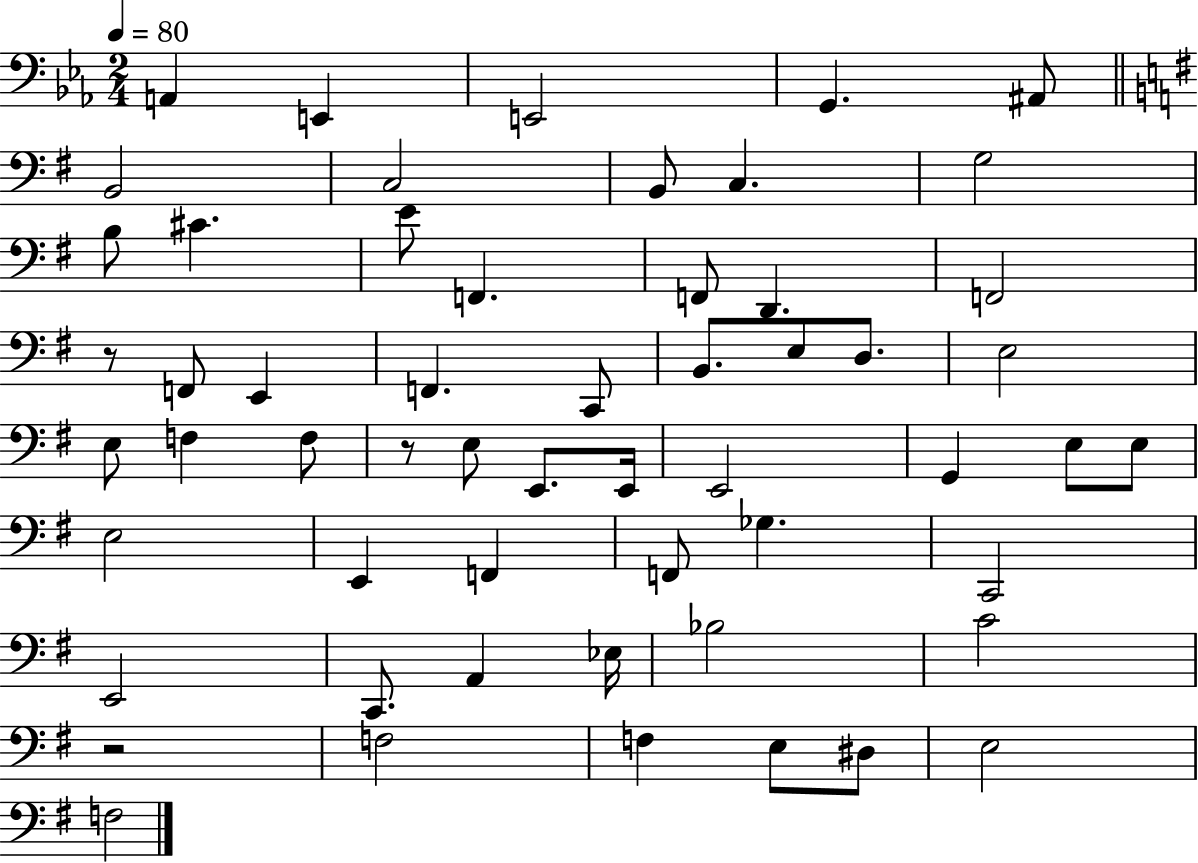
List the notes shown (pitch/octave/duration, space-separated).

A2/q E2/q E2/h G2/q. A#2/e B2/h C3/h B2/e C3/q. G3/h B3/e C#4/q. E4/e F2/q. F2/e D2/q. F2/h R/e F2/e E2/q F2/q. C2/e B2/e. E3/e D3/e. E3/h E3/e F3/q F3/e R/e E3/e E2/e. E2/s E2/h G2/q E3/e E3/e E3/h E2/q F2/q F2/e Gb3/q. C2/h E2/h C2/e. A2/q Eb3/s Bb3/h C4/h R/h F3/h F3/q E3/e D#3/e E3/h F3/h